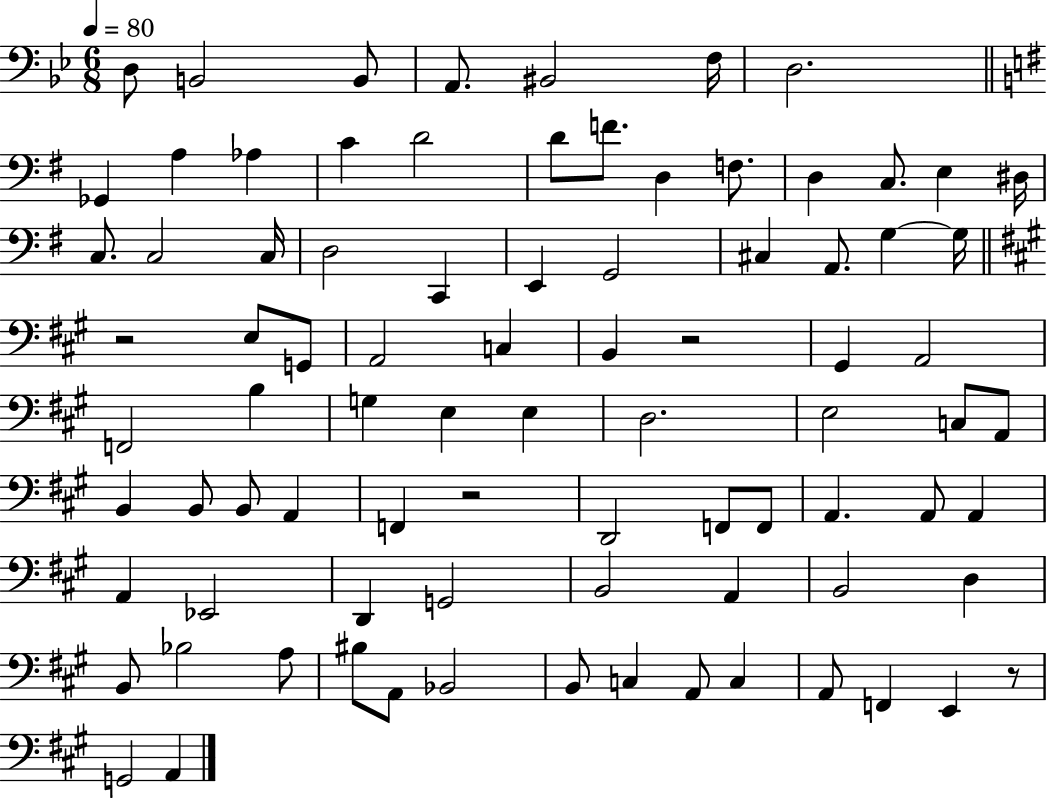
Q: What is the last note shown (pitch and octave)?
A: A2